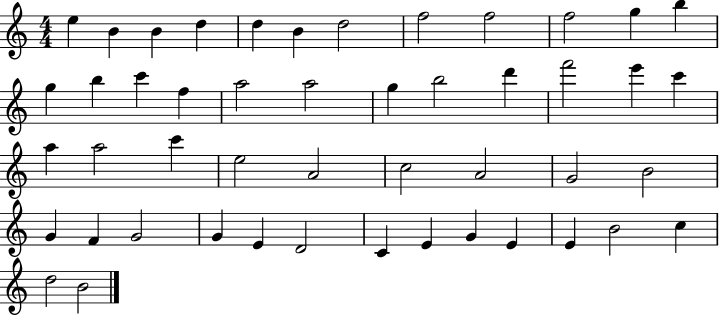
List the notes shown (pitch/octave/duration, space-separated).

E5/q B4/q B4/q D5/q D5/q B4/q D5/h F5/h F5/h F5/h G5/q B5/q G5/q B5/q C6/q F5/q A5/h A5/h G5/q B5/h D6/q F6/h E6/q C6/q A5/q A5/h C6/q E5/h A4/h C5/h A4/h G4/h B4/h G4/q F4/q G4/h G4/q E4/q D4/h C4/q E4/q G4/q E4/q E4/q B4/h C5/q D5/h B4/h